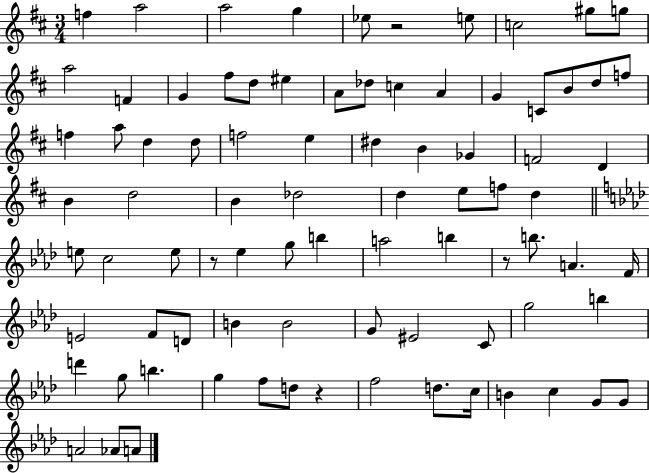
{
  \clef treble
  \numericTimeSignature
  \time 3/4
  \key d \major
  f''4 a''2 | a''2 g''4 | ees''8 r2 e''8 | c''2 gis''8 g''8 | \break a''2 f'4 | g'4 fis''8 d''8 eis''4 | a'8 des''8 c''4 a'4 | g'4 c'8 b'8 d''8 f''8 | \break f''4 a''8 d''4 d''8 | f''2 e''4 | dis''4 b'4 ges'4 | f'2 d'4 | \break b'4 d''2 | b'4 des''2 | d''4 e''8 f''8 d''4 | \bar "||" \break \key aes \major e''8 c''2 e''8 | r8 ees''4 g''8 b''4 | a''2 b''4 | r8 b''8. a'4. f'16 | \break e'2 f'8 d'8 | b'4 b'2 | g'8 eis'2 c'8 | g''2 b''4 | \break d'''4 g''8 b''4. | g''4 f''8 d''8 r4 | f''2 d''8. c''16 | b'4 c''4 g'8 g'8 | \break a'2 aes'8 a'8 | \bar "|."
}